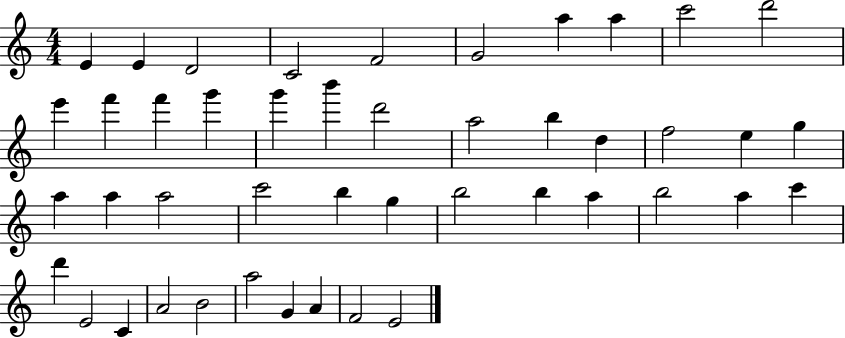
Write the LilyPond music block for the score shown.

{
  \clef treble
  \numericTimeSignature
  \time 4/4
  \key c \major
  e'4 e'4 d'2 | c'2 f'2 | g'2 a''4 a''4 | c'''2 d'''2 | \break e'''4 f'''4 f'''4 g'''4 | g'''4 b'''4 d'''2 | a''2 b''4 d''4 | f''2 e''4 g''4 | \break a''4 a''4 a''2 | c'''2 b''4 g''4 | b''2 b''4 a''4 | b''2 a''4 c'''4 | \break d'''4 e'2 c'4 | a'2 b'2 | a''2 g'4 a'4 | f'2 e'2 | \break \bar "|."
}